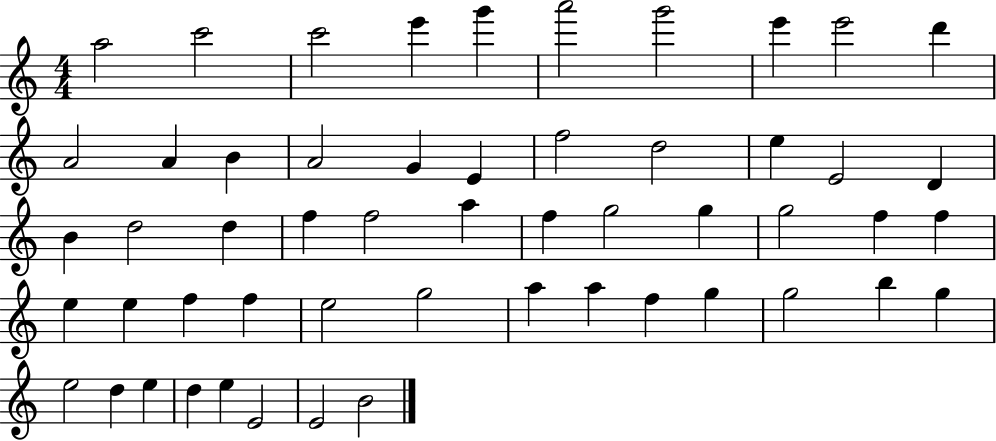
X:1
T:
M:4/4
L:1/8
K:C
a4 c'4 | c'4 e'2 g'2 | a'4 g'4 | e'2 e'4 d'2 |
A4 A2 B2 | A4 G2 E2 | f4 d4 | e2 E4 D2 |
B2 d4 d2 | f2 f4 a2 | f2 g4 g2 | g4 f2 f2 |
e2 e2 f2 f2 | e4 g4 | a2 a2 f2 g2 | g4 b2 g2 |
e4 d2 e2 | d2 e2 E4 | E4 B4 |]